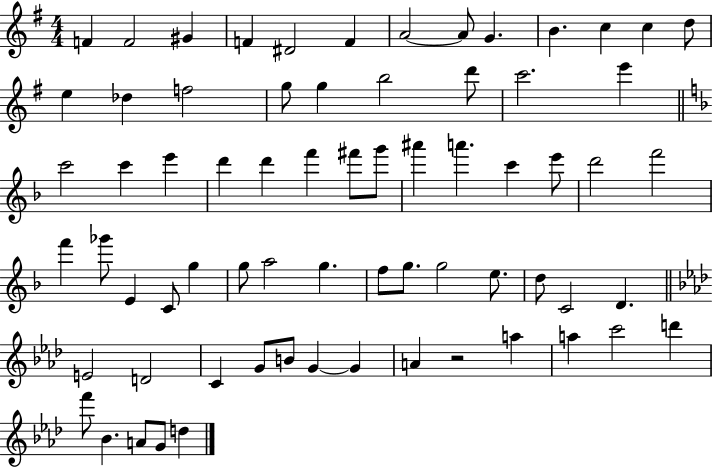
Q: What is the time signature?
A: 4/4